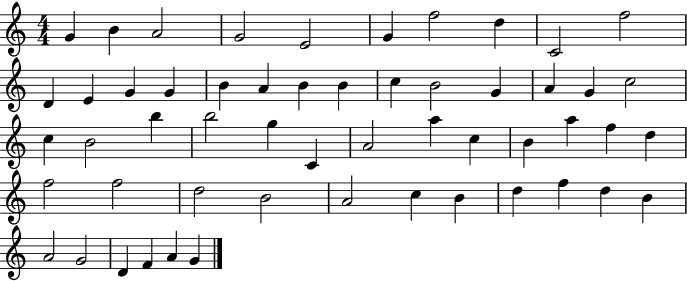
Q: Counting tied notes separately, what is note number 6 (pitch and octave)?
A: G4